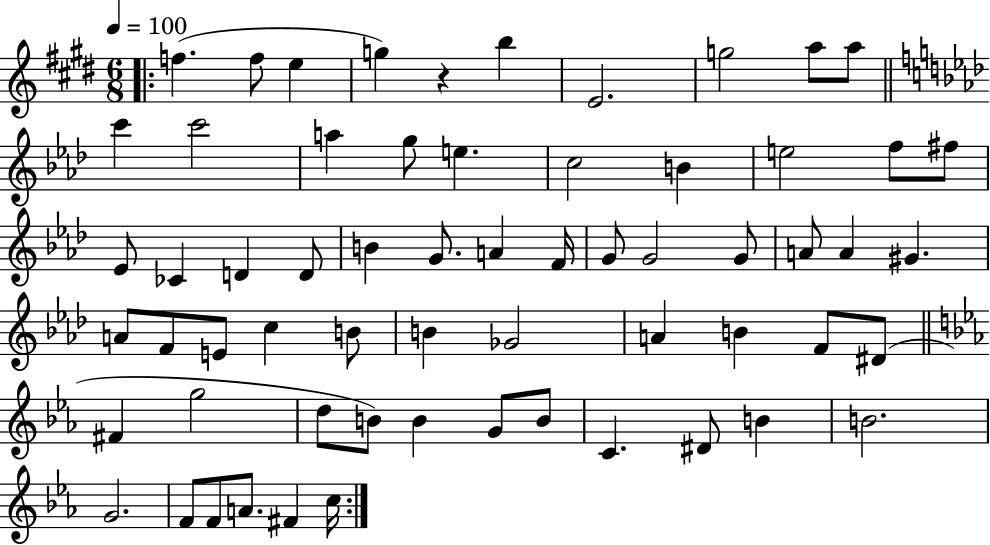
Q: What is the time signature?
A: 6/8